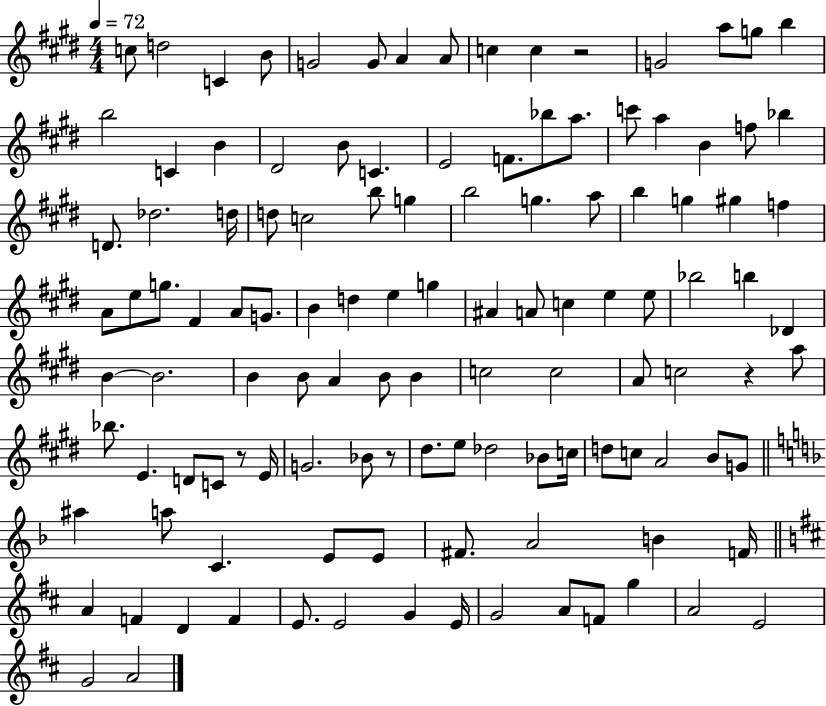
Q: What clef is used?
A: treble